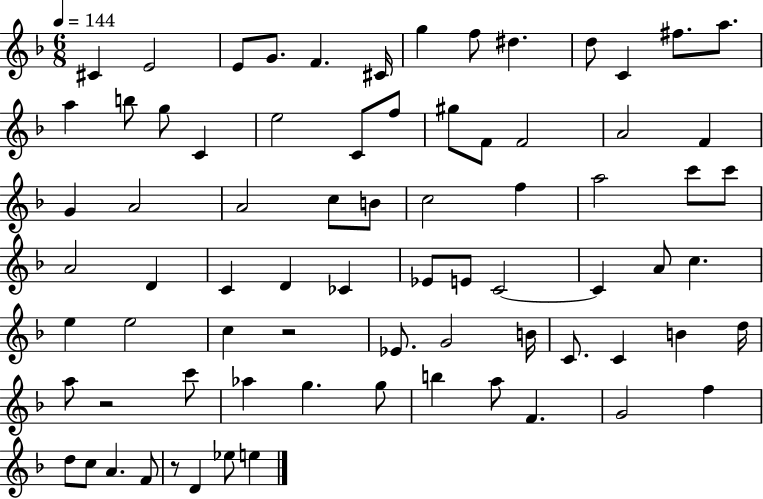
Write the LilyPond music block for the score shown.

{
  \clef treble
  \numericTimeSignature
  \time 6/8
  \key f \major
  \tempo 4 = 144
  cis'4 e'2 | e'8 g'8. f'4. cis'16 | g''4 f''8 dis''4. | d''8 c'4 fis''8. a''8. | \break a''4 b''8 g''8 c'4 | e''2 c'8 f''8 | gis''8 f'8 f'2 | a'2 f'4 | \break g'4 a'2 | a'2 c''8 b'8 | c''2 f''4 | a''2 c'''8 c'''8 | \break a'2 d'4 | c'4 d'4 ces'4 | ees'8 e'8 c'2~ | c'4 a'8 c''4. | \break e''4 e''2 | c''4 r2 | ees'8. g'2 b'16 | c'8. c'4 b'4 d''16 | \break a''8 r2 c'''8 | aes''4 g''4. g''8 | b''4 a''8 f'4. | g'2 f''4 | \break d''8 c''8 a'4. f'8 | r8 d'4 ees''8 e''4 | \bar "|."
}